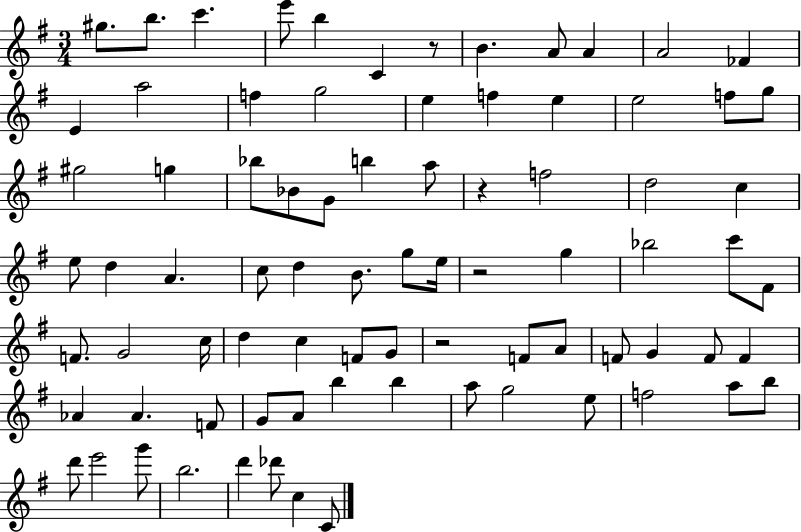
G#5/e. B5/e. C6/q. E6/e B5/q C4/q R/e B4/q. A4/e A4/q A4/h Fb4/q E4/q A5/h F5/q G5/h E5/q F5/q E5/q E5/h F5/e G5/e G#5/h G5/q Bb5/e Bb4/e G4/e B5/q A5/e R/q F5/h D5/h C5/q E5/e D5/q A4/q. C5/e D5/q B4/e. G5/e E5/s R/h G5/q Bb5/h C6/e F#4/e F4/e. G4/h C5/s D5/q C5/q F4/e G4/e R/h F4/e A4/e F4/e G4/q F4/e F4/q Ab4/q Ab4/q. F4/e G4/e A4/e B5/q B5/q A5/e G5/h E5/e F5/h A5/e B5/e D6/e E6/h G6/e B5/h. D6/q Db6/e C5/q C4/e